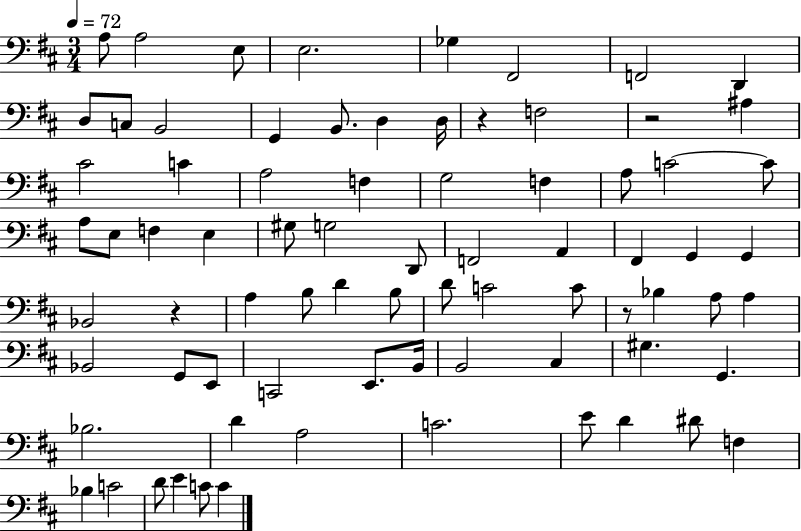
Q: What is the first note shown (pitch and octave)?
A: A3